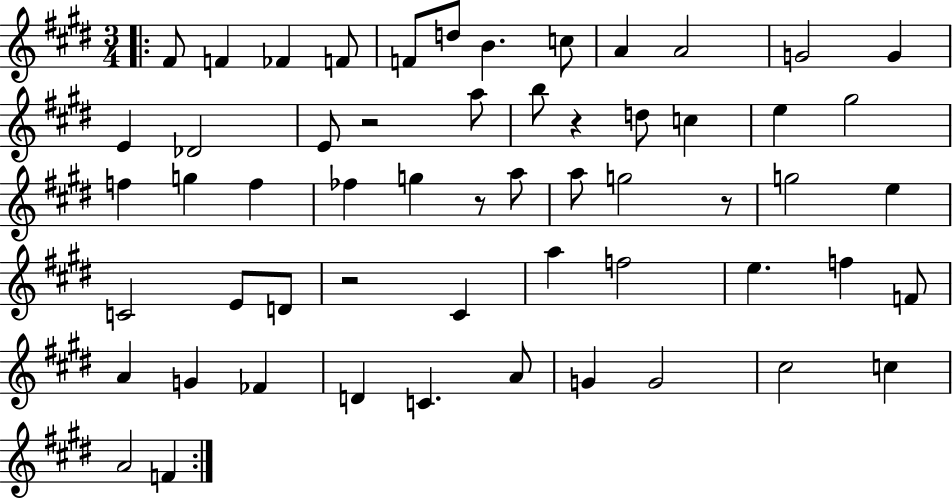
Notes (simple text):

F#4/e F4/q Fb4/q F4/e F4/e D5/e B4/q. C5/e A4/q A4/h G4/h G4/q E4/q Db4/h E4/e R/h A5/e B5/e R/q D5/e C5/q E5/q G#5/h F5/q G5/q F5/q Fb5/q G5/q R/e A5/e A5/e G5/h R/e G5/h E5/q C4/h E4/e D4/e R/h C#4/q A5/q F5/h E5/q. F5/q F4/e A4/q G4/q Fb4/q D4/q C4/q. A4/e G4/q G4/h C#5/h C5/q A4/h F4/q